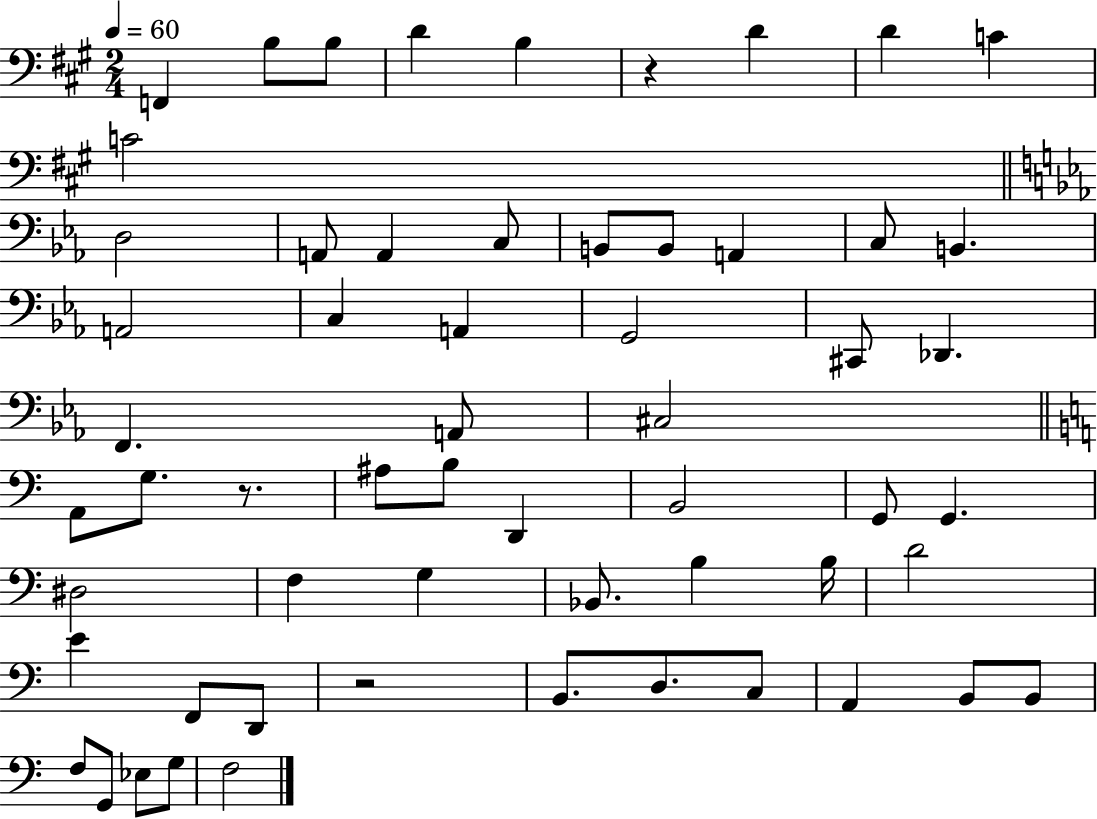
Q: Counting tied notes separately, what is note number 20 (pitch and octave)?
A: C3